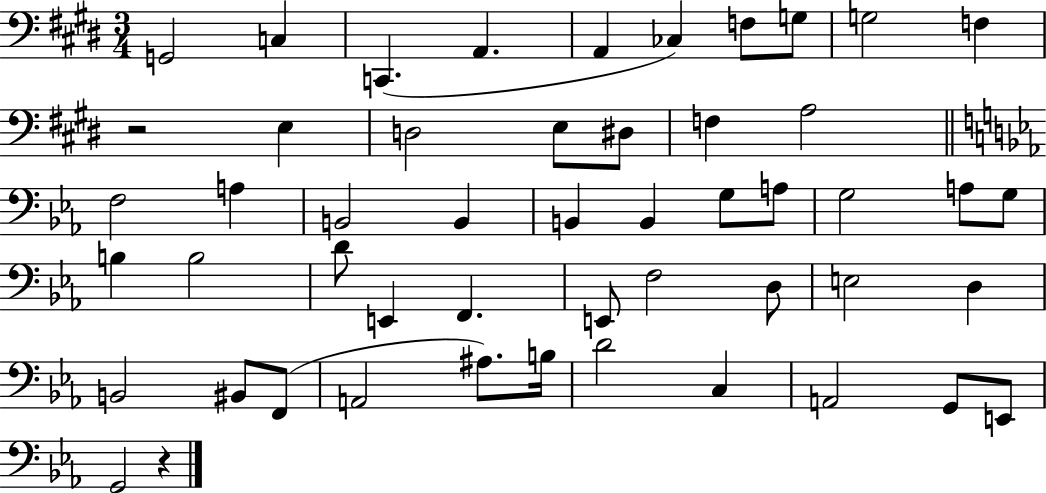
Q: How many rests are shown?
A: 2